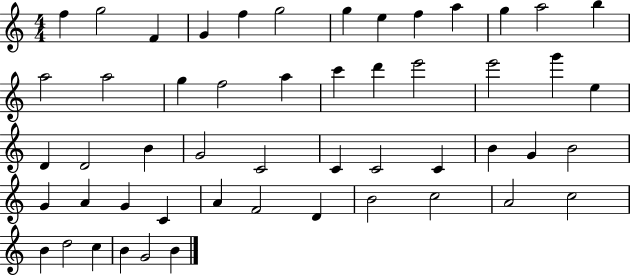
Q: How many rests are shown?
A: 0